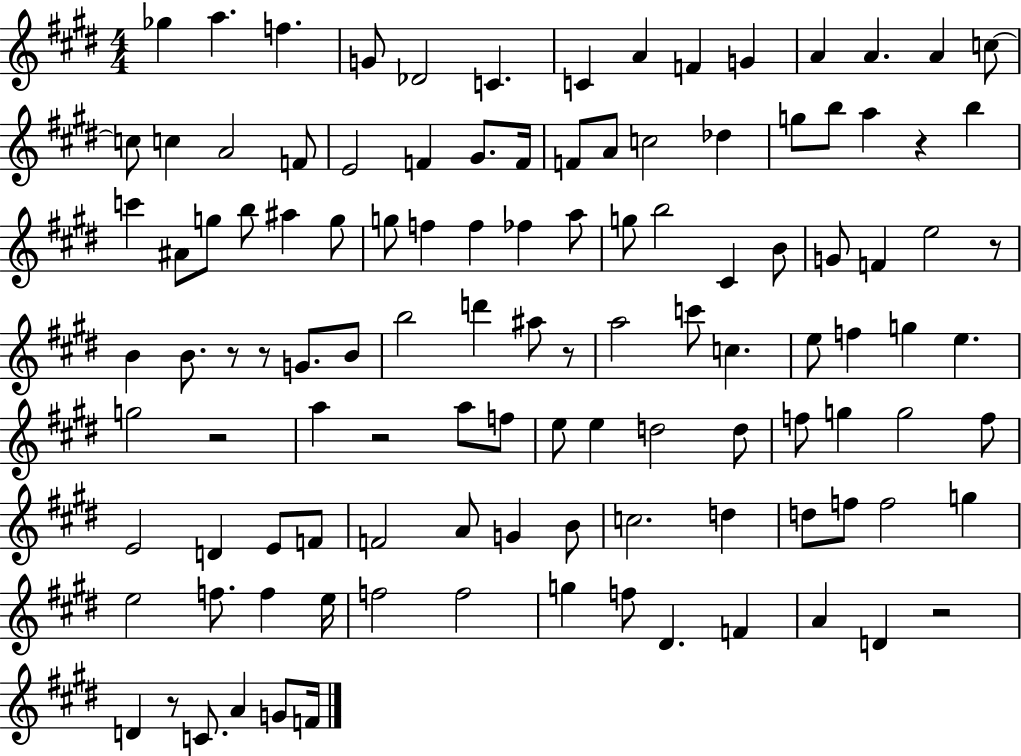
X:1
T:
M:4/4
L:1/8
K:E
_g2 a3 =f3 | =G _D4 =C3 | =C2 A2 =F2 =G2 | A2 A3 A2 =c- |
=c =c2 A4 =F | E4 =F2 G3/2 =F/2 | =F A =c4 _d2 | =g b a2 z2 b2 |
=c'2 ^A =g b ^a2 =g | =g =f2 =f2 _f2 a | =g b4 C2 B | =G =F2 e4 z |
B2 B3/2 z z =G3/2 B | b4 =d'2 ^a z | a4 =c' =c3 | e =f2 =g2 e3 |
=g4 z4 | a2 z4 a =f | e e2 =d4 =d | =f =g2 =g4 =f |
E4 =D2 E =F | =F4 A =G2 B | =c6 =d2 | =d =f =f4 =g2 |
e4 =f3/2 =f2 e/2 | =f4 =f4 | =g2 =f D3 =F2 | A2 =D2 z4 |
=D2 z =C3/2 A2 =G =F/2 |]